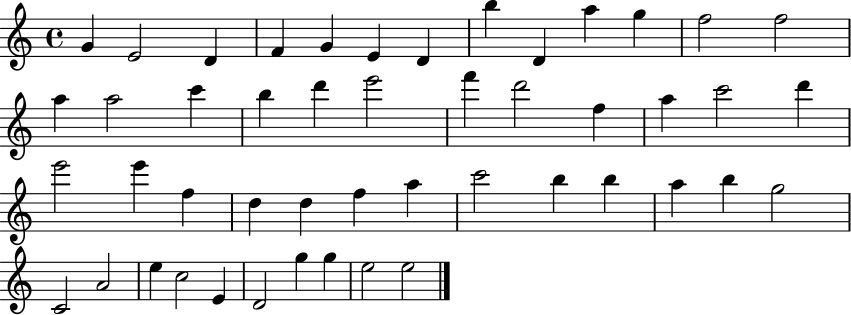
{
  \clef treble
  \time 4/4
  \defaultTimeSignature
  \key c \major
  g'4 e'2 d'4 | f'4 g'4 e'4 d'4 | b''4 d'4 a''4 g''4 | f''2 f''2 | \break a''4 a''2 c'''4 | b''4 d'''4 e'''2 | f'''4 d'''2 f''4 | a''4 c'''2 d'''4 | \break e'''2 e'''4 f''4 | d''4 d''4 f''4 a''4 | c'''2 b''4 b''4 | a''4 b''4 g''2 | \break c'2 a'2 | e''4 c''2 e'4 | d'2 g''4 g''4 | e''2 e''2 | \break \bar "|."
}